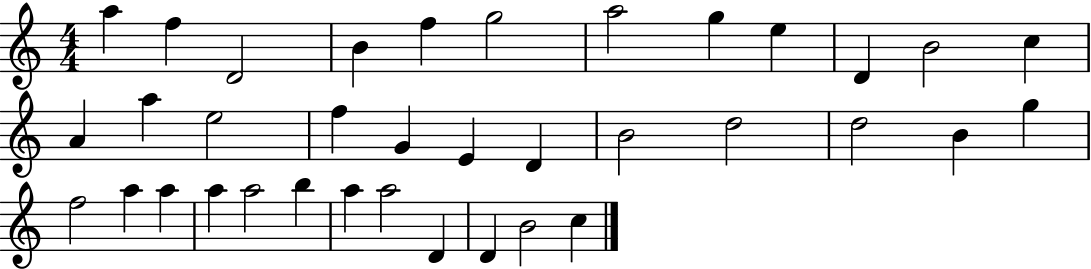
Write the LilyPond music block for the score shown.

{
  \clef treble
  \numericTimeSignature
  \time 4/4
  \key c \major
  a''4 f''4 d'2 | b'4 f''4 g''2 | a''2 g''4 e''4 | d'4 b'2 c''4 | \break a'4 a''4 e''2 | f''4 g'4 e'4 d'4 | b'2 d''2 | d''2 b'4 g''4 | \break f''2 a''4 a''4 | a''4 a''2 b''4 | a''4 a''2 d'4 | d'4 b'2 c''4 | \break \bar "|."
}